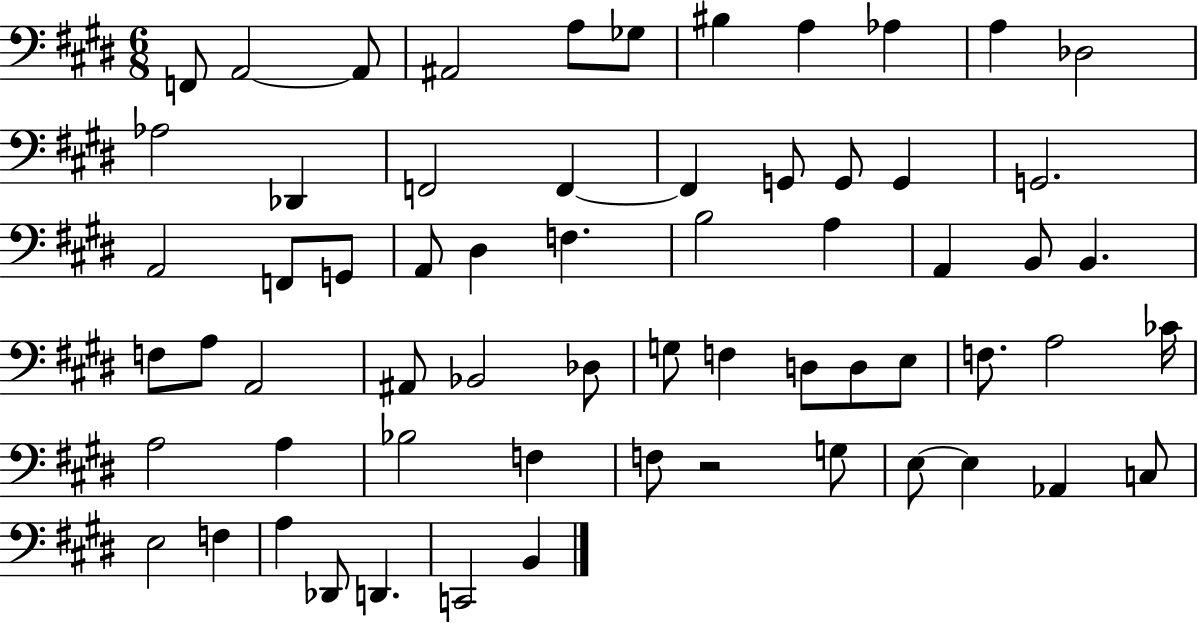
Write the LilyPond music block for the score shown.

{
  \clef bass
  \numericTimeSignature
  \time 6/8
  \key e \major
  f,8 a,2~ a,8 | ais,2 a8 ges8 | bis4 a4 aes4 | a4 des2 | \break aes2 des,4 | f,2 f,4~ | f,4 g,8 g,8 g,4 | g,2. | \break a,2 f,8 g,8 | a,8 dis4 f4. | b2 a4 | a,4 b,8 b,4. | \break f8 a8 a,2 | ais,8 bes,2 des8 | g8 f4 d8 d8 e8 | f8. a2 ces'16 | \break a2 a4 | bes2 f4 | f8 r2 g8 | e8~ e4 aes,4 c8 | \break e2 f4 | a4 des,8 d,4. | c,2 b,4 | \bar "|."
}